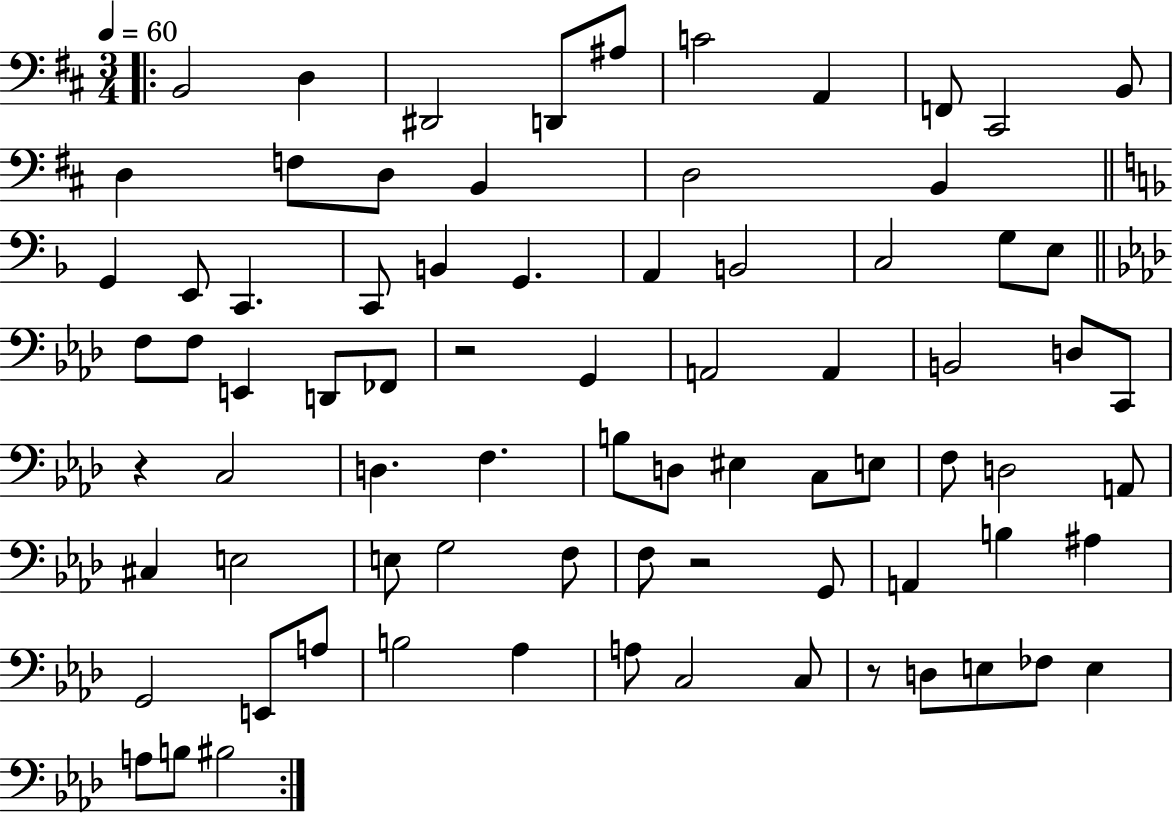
{
  \clef bass
  \numericTimeSignature
  \time 3/4
  \key d \major
  \tempo 4 = 60
  \repeat volta 2 { \bar ".|:" b,2 d4 | dis,2 d,8 ais8 | c'2 a,4 | f,8 cis,2 b,8 | \break d4 f8 d8 b,4 | d2 b,4 | \bar "||" \break \key f \major g,4 e,8 c,4. | c,8 b,4 g,4. | a,4 b,2 | c2 g8 e8 | \break \bar "||" \break \key f \minor f8 f8 e,4 d,8 fes,8 | r2 g,4 | a,2 a,4 | b,2 d8 c,8 | \break r4 c2 | d4. f4. | b8 d8 eis4 c8 e8 | f8 d2 a,8 | \break cis4 e2 | e8 g2 f8 | f8 r2 g,8 | a,4 b4 ais4 | \break g,2 e,8 a8 | b2 aes4 | a8 c2 c8 | r8 d8 e8 fes8 e4 | \break a8 b8 bis2 | }
}